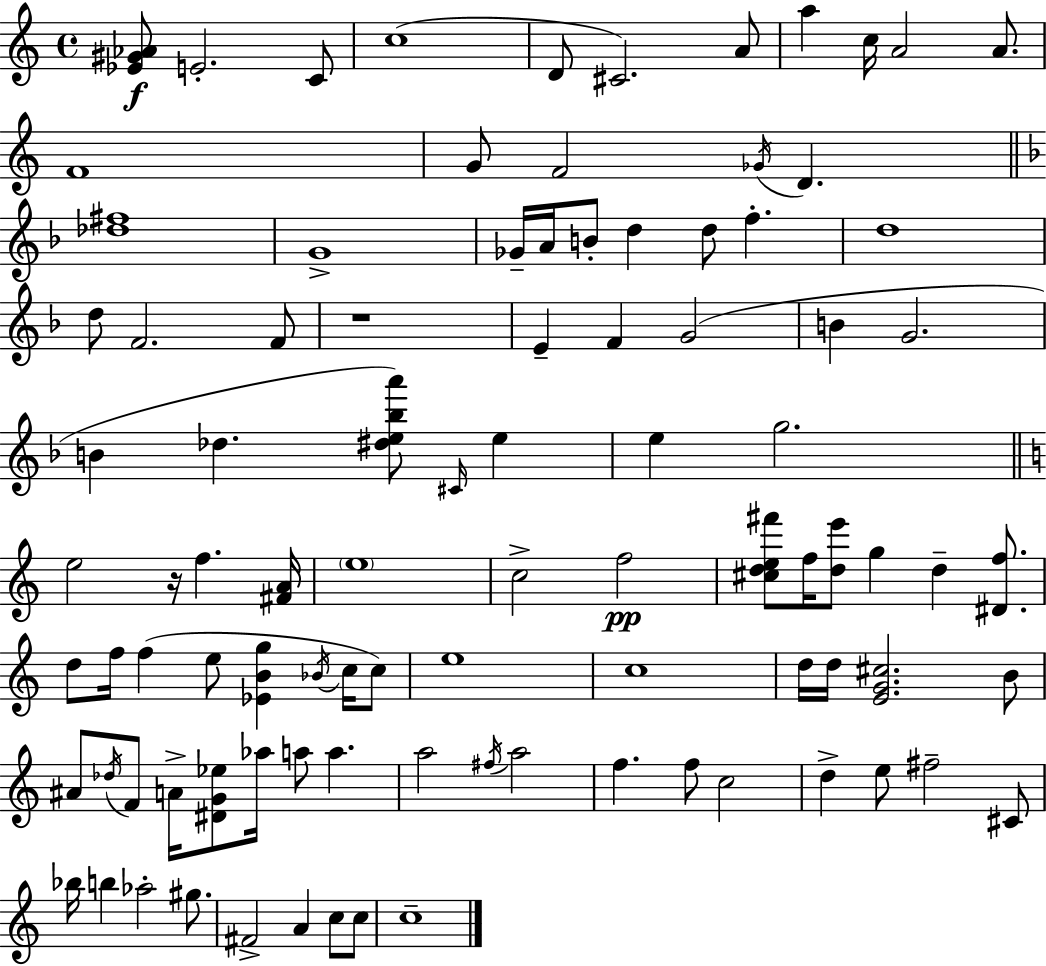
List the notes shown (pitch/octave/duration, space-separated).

[Eb4,G#4,Ab4]/e E4/h. C4/e C5/w D4/e C#4/h. A4/e A5/q C5/s A4/h A4/e. F4/w G4/e F4/h {Gb4/s} D4/q. [Db5,F#5]/w G4/w Gb4/s A4/s B4/e D5/q D5/e F5/q. D5/w D5/e F4/h. F4/e R/w E4/q F4/q G4/h B4/q G4/h. B4/q Db5/q. [D#5,E5,Bb5,A6]/e {C#4/s} E5/q E5/q G5/h. E5/h R/s F5/q. [F#4,A4]/s E5/w C5/h F5/h [C#5,D5,E5,F#6]/e F5/s [D5,E6]/e G5/q D5/q [D#4,F5]/e. D5/e F5/s F5/q E5/e [Eb4,B4,G5]/q {Bb4/s} C5/s C5/e E5/w C5/w D5/s D5/s [E4,G4,C#5]/h. B4/e A#4/e {Db5/s} F4/e A4/s [D#4,G4,Eb5]/e Ab5/s A5/e A5/q. A5/h {F#5/s} A5/h F5/q. F5/e C5/h D5/q E5/e F#5/h C#4/e Bb5/s B5/q Ab5/h G#5/e. F#4/h A4/q C5/e C5/e C5/w